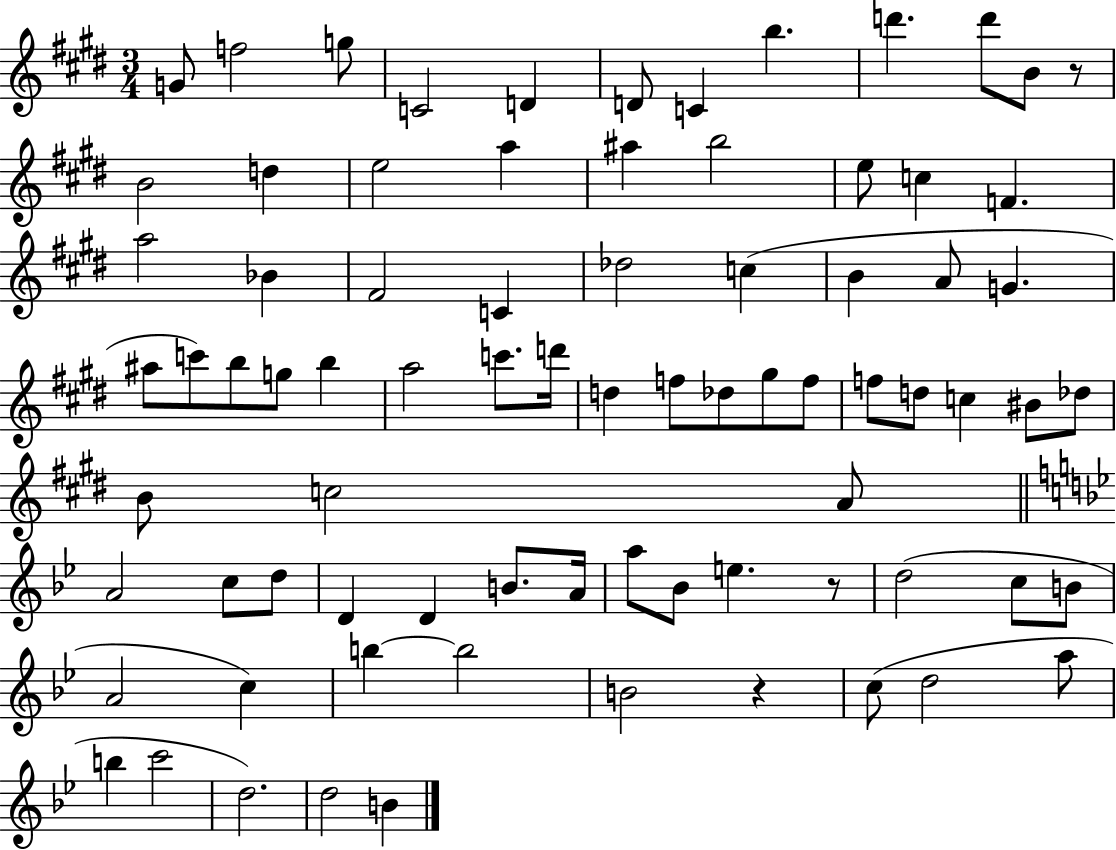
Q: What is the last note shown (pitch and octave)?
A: B4